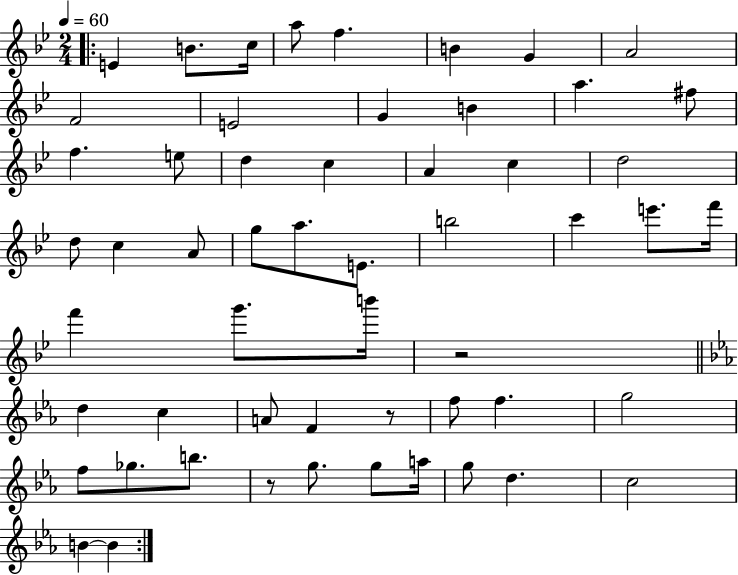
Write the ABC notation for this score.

X:1
T:
M:2/4
L:1/8
Q:1/4=60
K:Bb
|: =E2 =B3/2 c/2 | a f3 | =B2 G2 | A4 |
F4 | =E4 | G2 =B2 | a3 ^f |
f3 =e | d2 c2 | A2 c2 | d4 |
d c2 A | g a3/2 =E3/2 | =b4 | c'2 =e'3/2 f'/2 |
f'2 g'3/2 =b'/2 | z4 ||
K:Eb
d2 c2 | =A F2 z | f f3 | g4 |
f _g3/2 =b3/2 | z g3/2 g =a/2 | g d3 | c4 |
=B2- =B2 :|